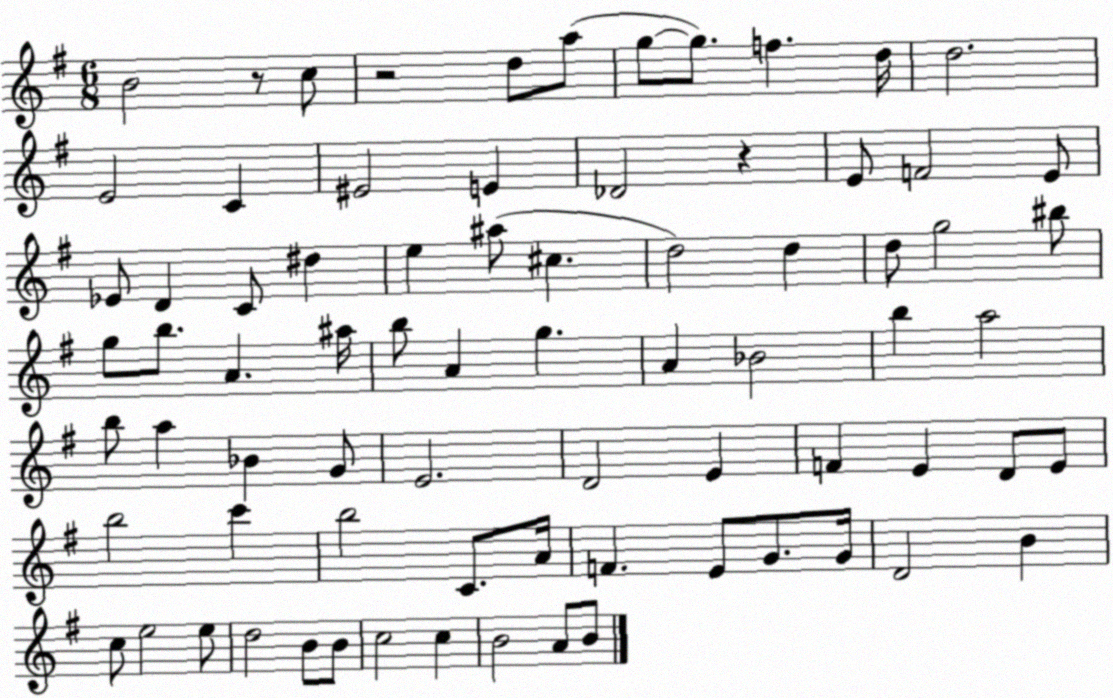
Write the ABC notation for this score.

X:1
T:
M:6/8
L:1/8
K:G
B4 z c | z4 d (a | g- g3/2) =f3 d/2 | d6 |
E4 C2 | ^E4 =E2 | _D4 z2 | E =F4 E |
_E D2 C ^d2 | e2 (^a ^c3 | d4) d2 | d g4 ^b |
g b3/2 A3 ^a/2 | b A2 g3 | A2 _B4 | b2 a4 |
b a2 _B2 G | E6 | D4 E2 | =F2 E2 D E |
b4 c'2 | b4 C3/2 A/2 | =F3 E G3/2 G/2 | D4 B2 |
c e4 e | d4 B B | c4 c2 | B4 A B |]